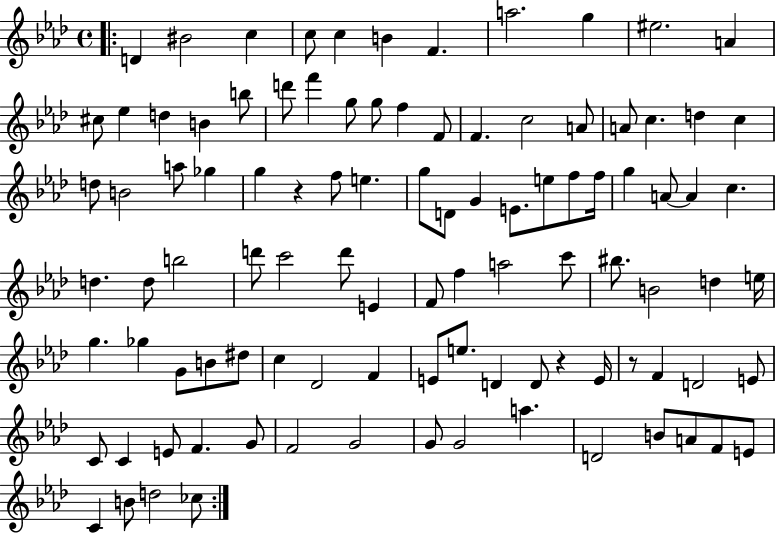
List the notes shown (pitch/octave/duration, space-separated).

D4/q B#4/h C5/q C5/e C5/q B4/q F4/q. A5/h. G5/q E#5/h. A4/q C#5/e Eb5/q D5/q B4/q B5/e D6/e F6/q G5/e G5/e F5/q F4/e F4/q. C5/h A4/e A4/e C5/q. D5/q C5/q D5/e B4/h A5/e Gb5/q G5/q R/q F5/e E5/q. G5/e D4/e G4/q E4/e. E5/e F5/e F5/s G5/q A4/e A4/q C5/q. D5/q. D5/e B5/h D6/e C6/h D6/e E4/q F4/e F5/q A5/h C6/e B#5/e. B4/h D5/q E5/s G5/q. Gb5/q G4/e B4/e D#5/e C5/q Db4/h F4/q E4/e E5/e. D4/q D4/e R/q E4/s R/e F4/q D4/h E4/e C4/e C4/q E4/e F4/q. G4/e F4/h G4/h G4/e G4/h A5/q. D4/h B4/e A4/e F4/e E4/e C4/q B4/e D5/h Cb5/e